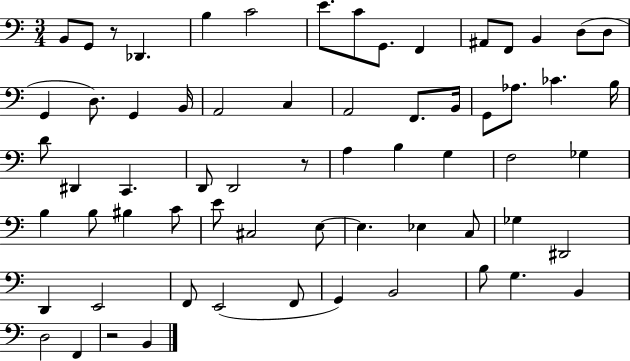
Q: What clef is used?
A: bass